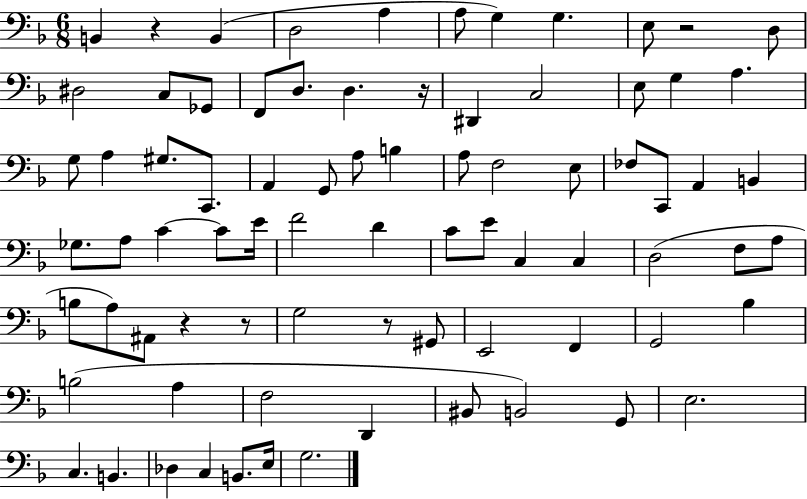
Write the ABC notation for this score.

X:1
T:
M:6/8
L:1/8
K:F clef=bass
=B,,2 z2 (=B,,2 | D,4 A,2 | A, G,2) G,3 | E, z4 D, |
^D,4 C, _G,, | F,, D,3/2 D,3 z/2 | ^D,,2 C,4 | E, G,2 A,3 |
G, A,2 ^G,3/2 C,,3/2 | A,,2 G,, A, =B,2 | A, F,4 E, | _F, C,, A,,2 =B,,2 |
_G,3/2 A, C2- C E/2 | F4 D2 | C E C,2 C,2 | (D,4 F, A, |
=B, A,) ^A,, z2 z | G,4 z ^G,, | E,,4 F,,2 | G,,4 B,2 |
(=B,4 A,2 | F,4 D,,2 | ^B,, =B,,4) G,, | E,6 |
C,3 =B,,3 | _D,2 C,2 =B,,3/2 E,/2 | G,6 |]